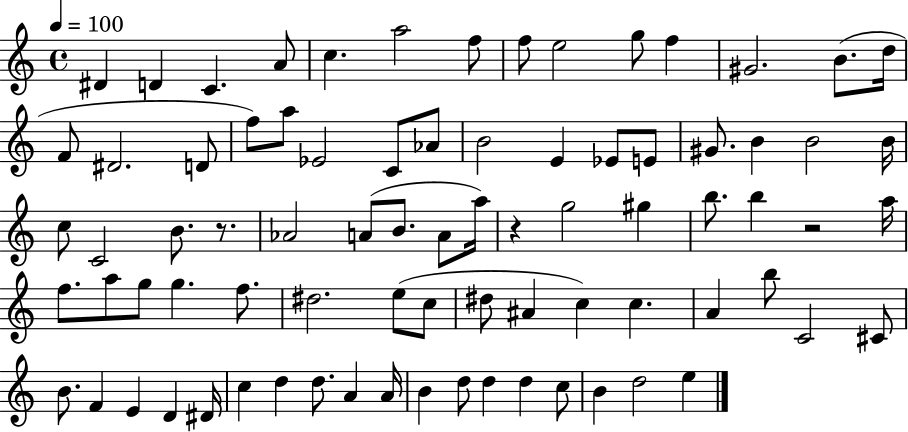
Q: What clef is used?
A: treble